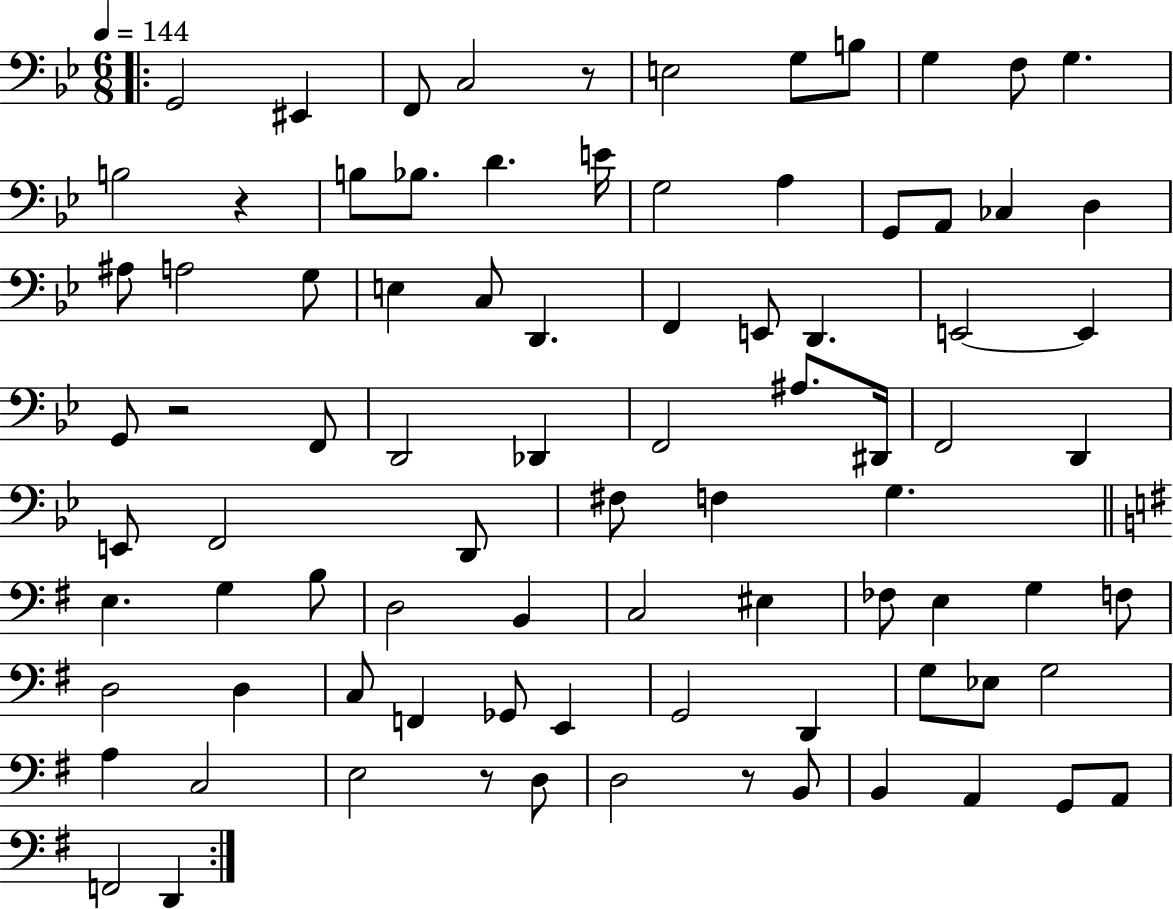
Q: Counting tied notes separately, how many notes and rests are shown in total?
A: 86